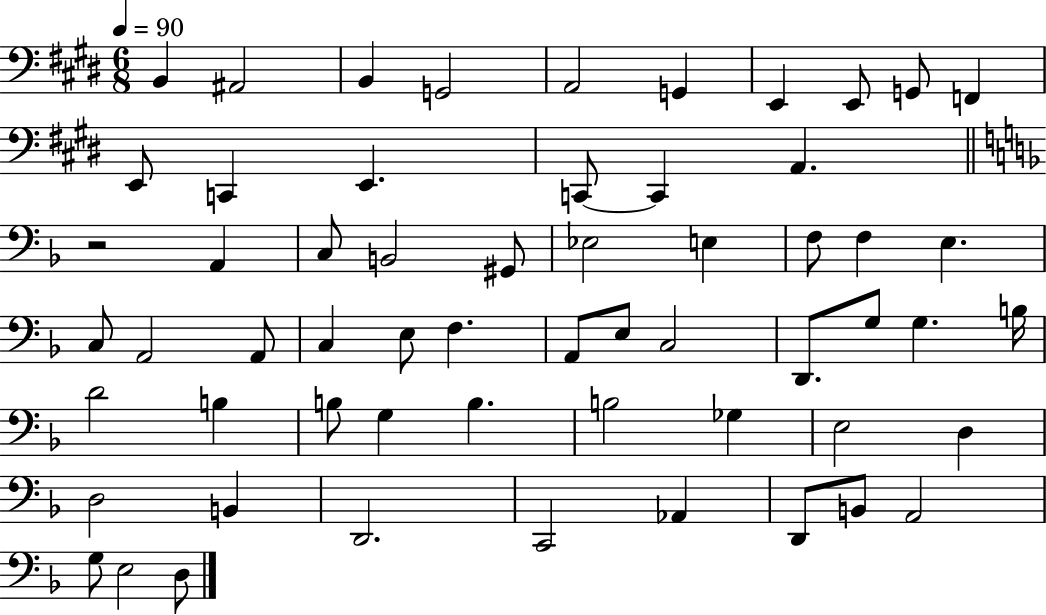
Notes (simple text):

B2/q A#2/h B2/q G2/h A2/h G2/q E2/q E2/e G2/e F2/q E2/e C2/q E2/q. C2/e C2/q A2/q. R/h A2/q C3/e B2/h G#2/e Eb3/h E3/q F3/e F3/q E3/q. C3/e A2/h A2/e C3/q E3/e F3/q. A2/e E3/e C3/h D2/e. G3/e G3/q. B3/s D4/h B3/q B3/e G3/q B3/q. B3/h Gb3/q E3/h D3/q D3/h B2/q D2/h. C2/h Ab2/q D2/e B2/e A2/h G3/e E3/h D3/e